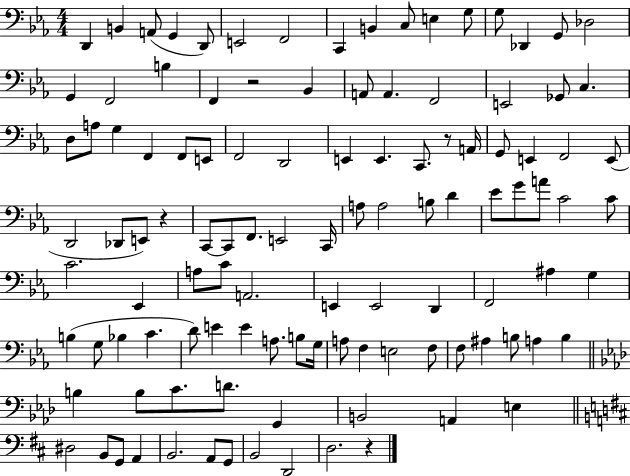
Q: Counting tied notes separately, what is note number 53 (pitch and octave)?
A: A3